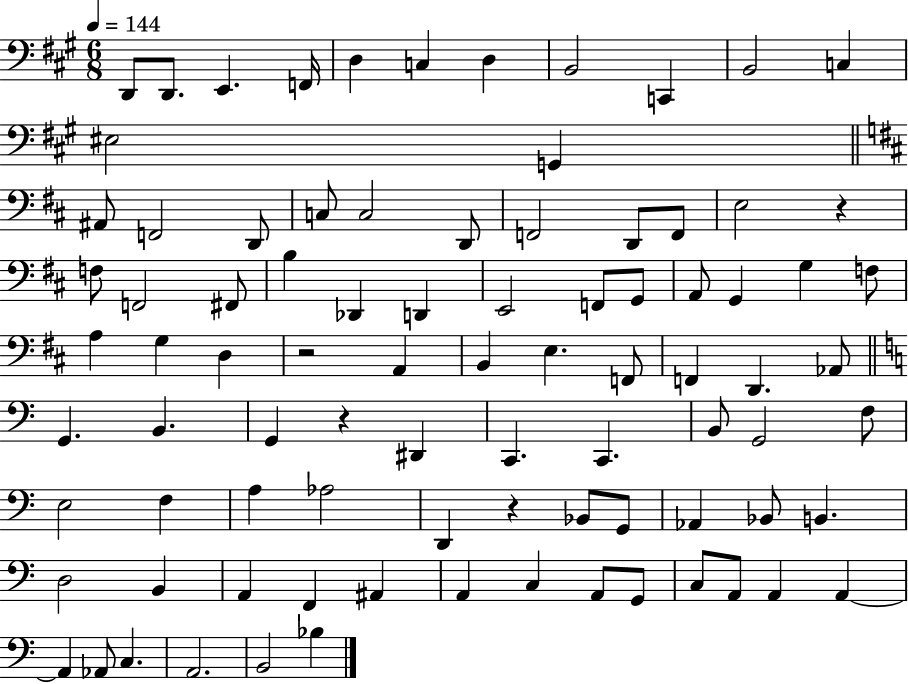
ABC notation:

X:1
T:
M:6/8
L:1/8
Q:1/4=144
K:A clef=bass
D,, D,,3/2 E,,3 =F,,/2 | D,2 =C,2 D,2 | B,,4 =C,,2 | B,,4 =C,2 |
^E,4 =G,,2 ||
K:Bm clef=bass
^A,, =F,,4 D,, | =C, =C,4 D,, | =F,,4 D,, =F,, | E,4 z2 |
=F, =F,,4 ^F,, | B,2 _D,,2 =D,,2 | E,,4 =F,, G,, | A,, G,,2 G,2 =F, |
A,2 G,2 D,2 | z4 A,,2 | B,,2 E,3 =F,, | =F,,2 D,,3 _A,, ||
K:Am clef=bass
G,,3 B,,3 | G,,2 z2 ^D,,2 | C,,3 C,,3 | B,, G,,4 F, |
E,4 F,2 | A,2 _A,4 | D,,2 z2 _B,, G,, | _A,,2 _B,, =B,,3 |
D,4 B,,2 | A,,2 F,,2 ^A,,2 | A,,2 C,2 A,, G,, | C, A,, A,,2 A,,2- |
A,,2 _A,, C,3 | A,,6 | B,,4 _B,2 |]